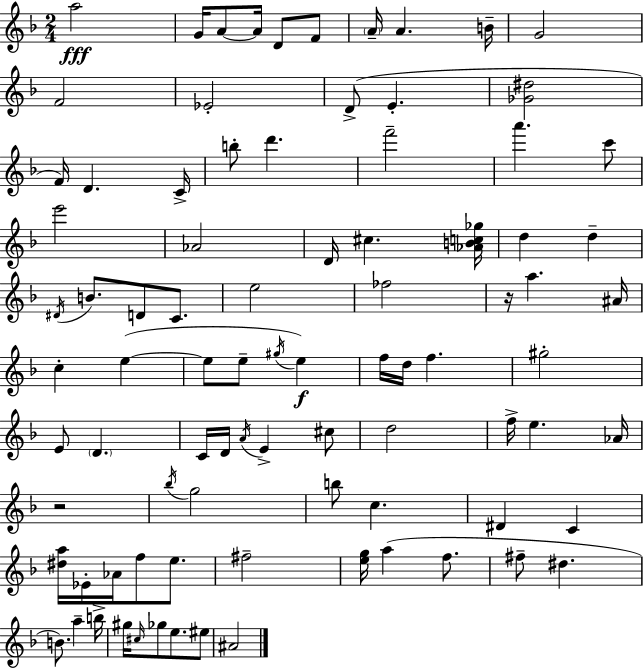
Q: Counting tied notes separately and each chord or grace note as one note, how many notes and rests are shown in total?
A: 87